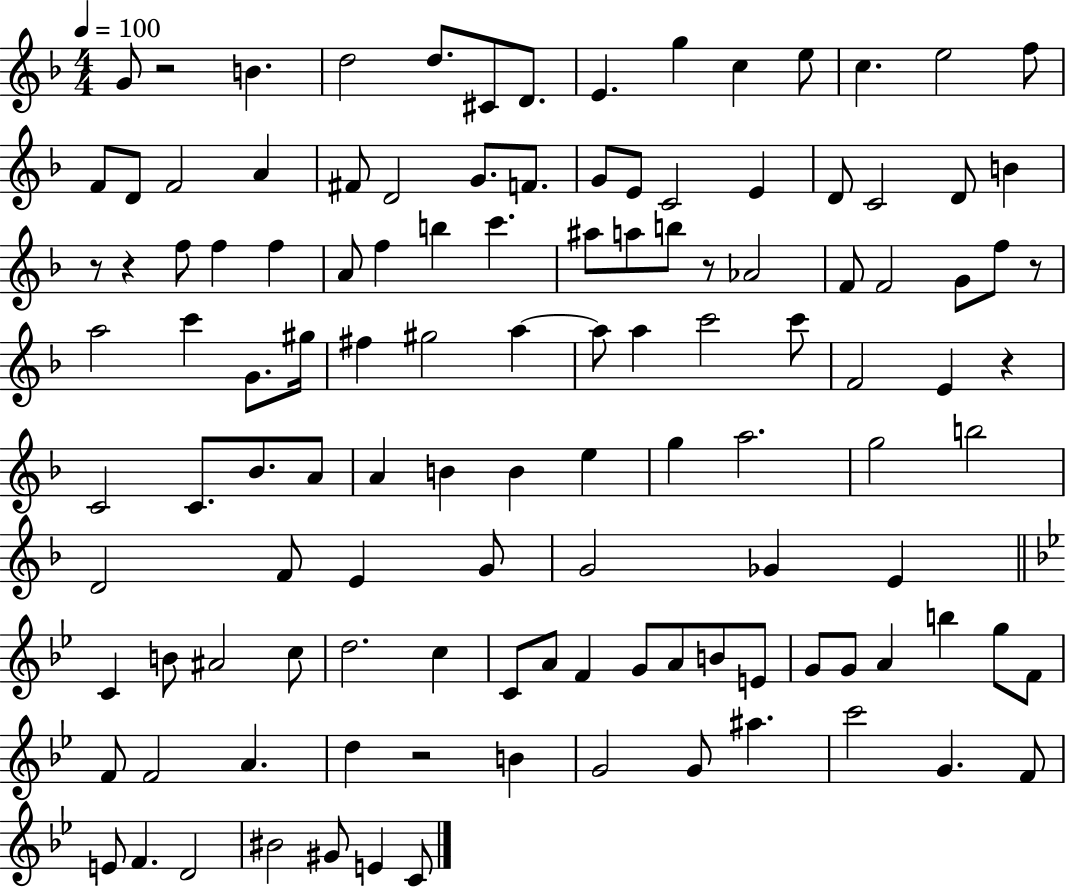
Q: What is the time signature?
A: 4/4